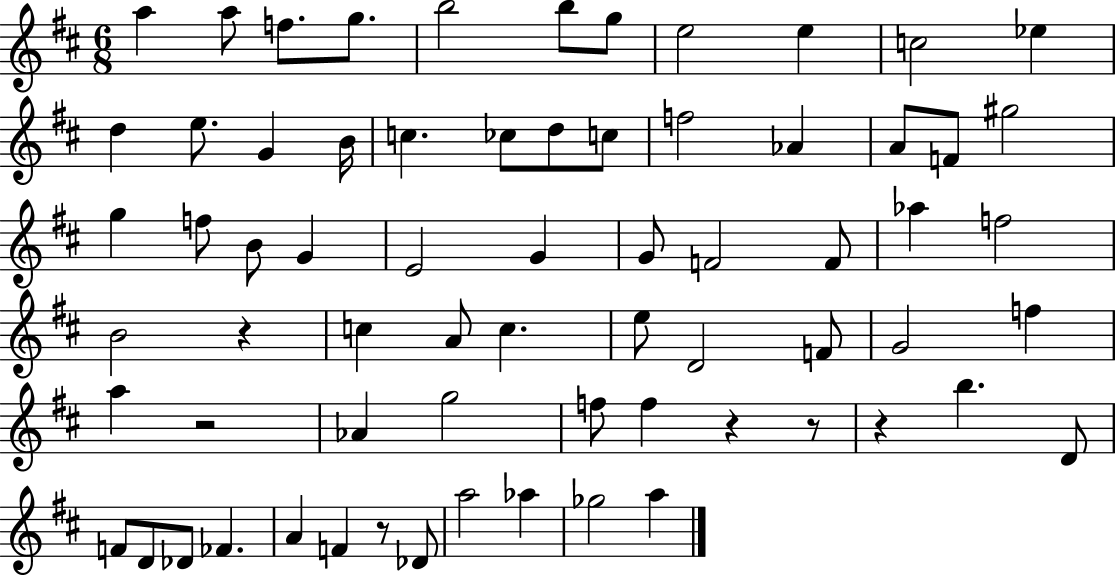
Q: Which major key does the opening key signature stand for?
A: D major